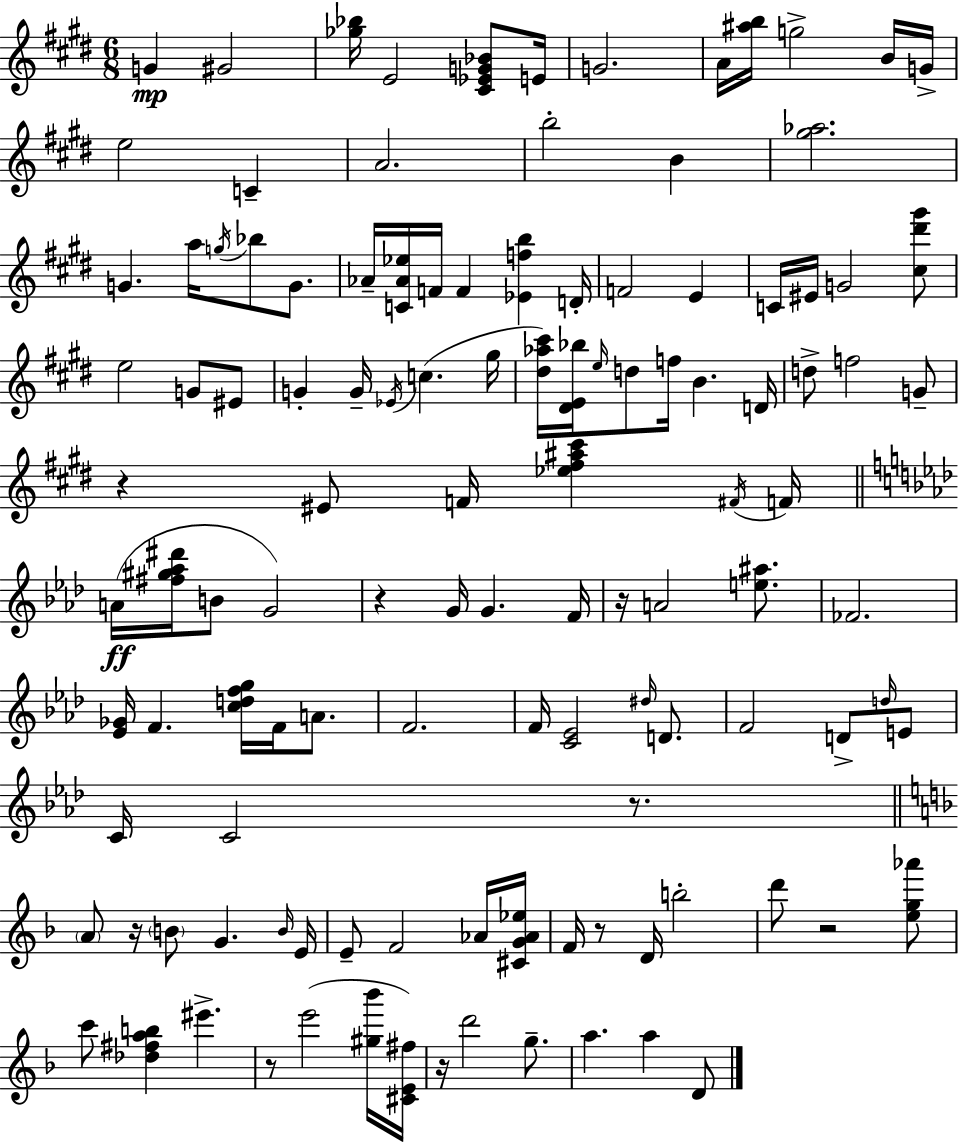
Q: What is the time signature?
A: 6/8